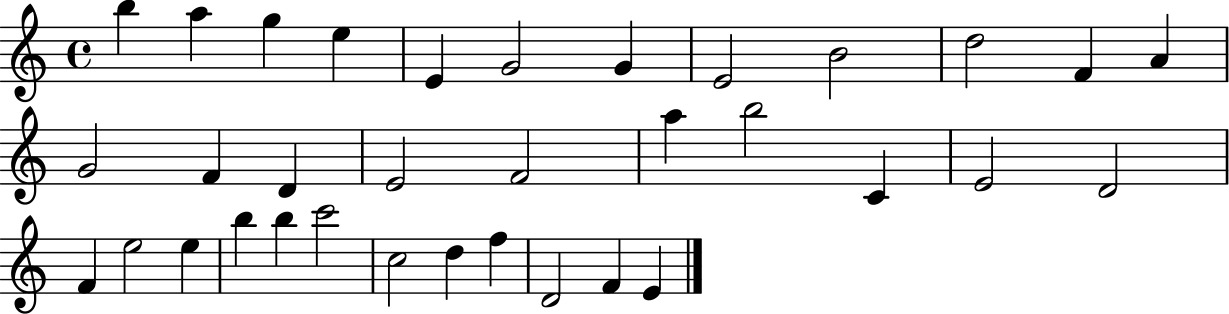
{
  \clef treble
  \time 4/4
  \defaultTimeSignature
  \key c \major
  b''4 a''4 g''4 e''4 | e'4 g'2 g'4 | e'2 b'2 | d''2 f'4 a'4 | \break g'2 f'4 d'4 | e'2 f'2 | a''4 b''2 c'4 | e'2 d'2 | \break f'4 e''2 e''4 | b''4 b''4 c'''2 | c''2 d''4 f''4 | d'2 f'4 e'4 | \break \bar "|."
}